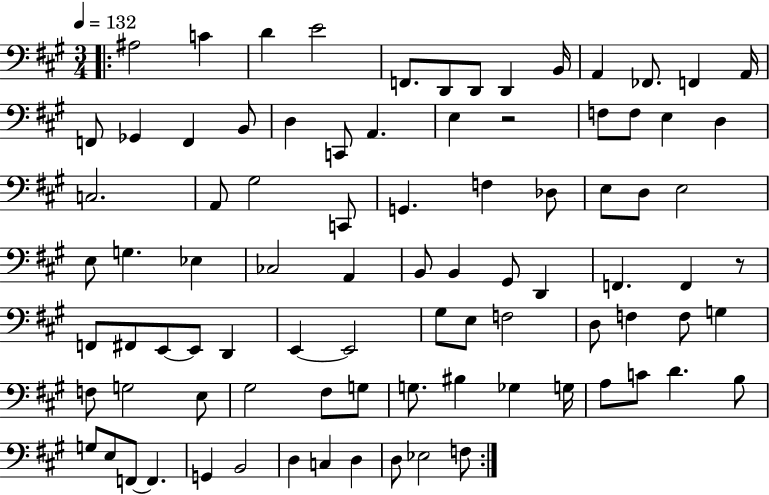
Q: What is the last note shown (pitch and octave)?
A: F3